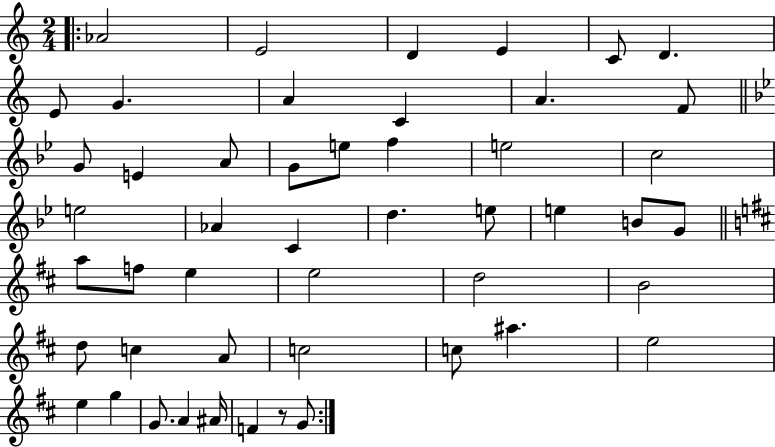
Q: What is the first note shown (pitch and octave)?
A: Ab4